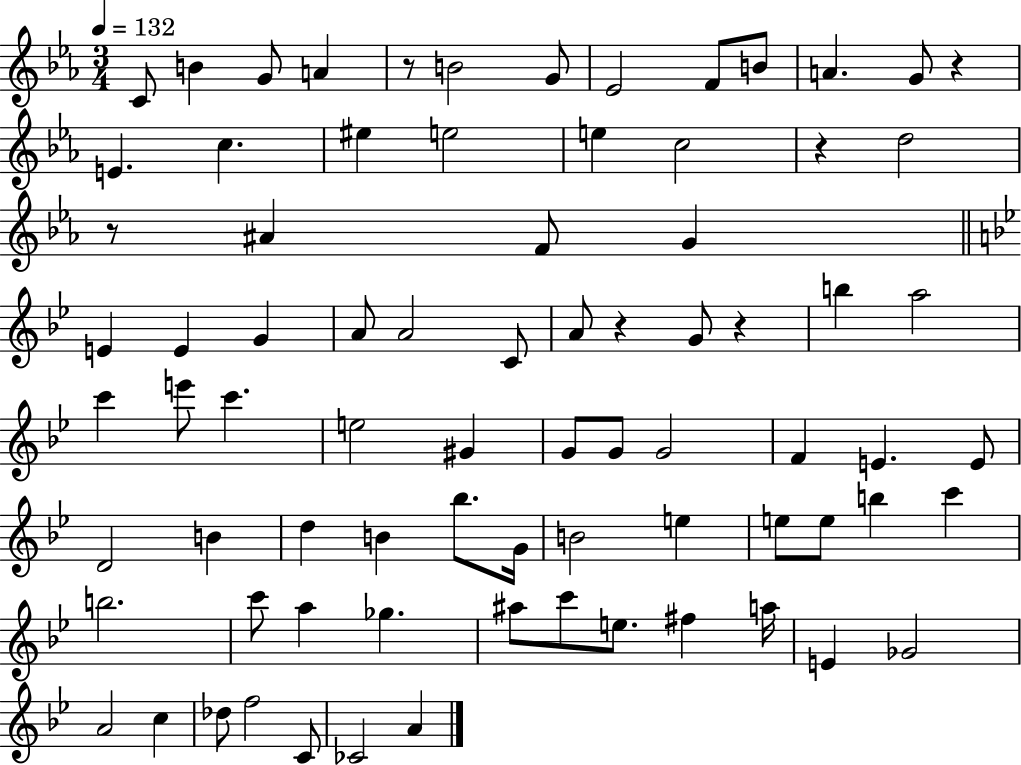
C4/e B4/q G4/e A4/q R/e B4/h G4/e Eb4/h F4/e B4/e A4/q. G4/e R/q E4/q. C5/q. E#5/q E5/h E5/q C5/h R/q D5/h R/e A#4/q F4/e G4/q E4/q E4/q G4/q A4/e A4/h C4/e A4/e R/q G4/e R/q B5/q A5/h C6/q E6/e C6/q. E5/h G#4/q G4/e G4/e G4/h F4/q E4/q. E4/e D4/h B4/q D5/q B4/q Bb5/e. G4/s B4/h E5/q E5/e E5/e B5/q C6/q B5/h. C6/e A5/q Gb5/q. A#5/e C6/e E5/e. F#5/q A5/s E4/q Gb4/h A4/h C5/q Db5/e F5/h C4/e Cb4/h A4/q